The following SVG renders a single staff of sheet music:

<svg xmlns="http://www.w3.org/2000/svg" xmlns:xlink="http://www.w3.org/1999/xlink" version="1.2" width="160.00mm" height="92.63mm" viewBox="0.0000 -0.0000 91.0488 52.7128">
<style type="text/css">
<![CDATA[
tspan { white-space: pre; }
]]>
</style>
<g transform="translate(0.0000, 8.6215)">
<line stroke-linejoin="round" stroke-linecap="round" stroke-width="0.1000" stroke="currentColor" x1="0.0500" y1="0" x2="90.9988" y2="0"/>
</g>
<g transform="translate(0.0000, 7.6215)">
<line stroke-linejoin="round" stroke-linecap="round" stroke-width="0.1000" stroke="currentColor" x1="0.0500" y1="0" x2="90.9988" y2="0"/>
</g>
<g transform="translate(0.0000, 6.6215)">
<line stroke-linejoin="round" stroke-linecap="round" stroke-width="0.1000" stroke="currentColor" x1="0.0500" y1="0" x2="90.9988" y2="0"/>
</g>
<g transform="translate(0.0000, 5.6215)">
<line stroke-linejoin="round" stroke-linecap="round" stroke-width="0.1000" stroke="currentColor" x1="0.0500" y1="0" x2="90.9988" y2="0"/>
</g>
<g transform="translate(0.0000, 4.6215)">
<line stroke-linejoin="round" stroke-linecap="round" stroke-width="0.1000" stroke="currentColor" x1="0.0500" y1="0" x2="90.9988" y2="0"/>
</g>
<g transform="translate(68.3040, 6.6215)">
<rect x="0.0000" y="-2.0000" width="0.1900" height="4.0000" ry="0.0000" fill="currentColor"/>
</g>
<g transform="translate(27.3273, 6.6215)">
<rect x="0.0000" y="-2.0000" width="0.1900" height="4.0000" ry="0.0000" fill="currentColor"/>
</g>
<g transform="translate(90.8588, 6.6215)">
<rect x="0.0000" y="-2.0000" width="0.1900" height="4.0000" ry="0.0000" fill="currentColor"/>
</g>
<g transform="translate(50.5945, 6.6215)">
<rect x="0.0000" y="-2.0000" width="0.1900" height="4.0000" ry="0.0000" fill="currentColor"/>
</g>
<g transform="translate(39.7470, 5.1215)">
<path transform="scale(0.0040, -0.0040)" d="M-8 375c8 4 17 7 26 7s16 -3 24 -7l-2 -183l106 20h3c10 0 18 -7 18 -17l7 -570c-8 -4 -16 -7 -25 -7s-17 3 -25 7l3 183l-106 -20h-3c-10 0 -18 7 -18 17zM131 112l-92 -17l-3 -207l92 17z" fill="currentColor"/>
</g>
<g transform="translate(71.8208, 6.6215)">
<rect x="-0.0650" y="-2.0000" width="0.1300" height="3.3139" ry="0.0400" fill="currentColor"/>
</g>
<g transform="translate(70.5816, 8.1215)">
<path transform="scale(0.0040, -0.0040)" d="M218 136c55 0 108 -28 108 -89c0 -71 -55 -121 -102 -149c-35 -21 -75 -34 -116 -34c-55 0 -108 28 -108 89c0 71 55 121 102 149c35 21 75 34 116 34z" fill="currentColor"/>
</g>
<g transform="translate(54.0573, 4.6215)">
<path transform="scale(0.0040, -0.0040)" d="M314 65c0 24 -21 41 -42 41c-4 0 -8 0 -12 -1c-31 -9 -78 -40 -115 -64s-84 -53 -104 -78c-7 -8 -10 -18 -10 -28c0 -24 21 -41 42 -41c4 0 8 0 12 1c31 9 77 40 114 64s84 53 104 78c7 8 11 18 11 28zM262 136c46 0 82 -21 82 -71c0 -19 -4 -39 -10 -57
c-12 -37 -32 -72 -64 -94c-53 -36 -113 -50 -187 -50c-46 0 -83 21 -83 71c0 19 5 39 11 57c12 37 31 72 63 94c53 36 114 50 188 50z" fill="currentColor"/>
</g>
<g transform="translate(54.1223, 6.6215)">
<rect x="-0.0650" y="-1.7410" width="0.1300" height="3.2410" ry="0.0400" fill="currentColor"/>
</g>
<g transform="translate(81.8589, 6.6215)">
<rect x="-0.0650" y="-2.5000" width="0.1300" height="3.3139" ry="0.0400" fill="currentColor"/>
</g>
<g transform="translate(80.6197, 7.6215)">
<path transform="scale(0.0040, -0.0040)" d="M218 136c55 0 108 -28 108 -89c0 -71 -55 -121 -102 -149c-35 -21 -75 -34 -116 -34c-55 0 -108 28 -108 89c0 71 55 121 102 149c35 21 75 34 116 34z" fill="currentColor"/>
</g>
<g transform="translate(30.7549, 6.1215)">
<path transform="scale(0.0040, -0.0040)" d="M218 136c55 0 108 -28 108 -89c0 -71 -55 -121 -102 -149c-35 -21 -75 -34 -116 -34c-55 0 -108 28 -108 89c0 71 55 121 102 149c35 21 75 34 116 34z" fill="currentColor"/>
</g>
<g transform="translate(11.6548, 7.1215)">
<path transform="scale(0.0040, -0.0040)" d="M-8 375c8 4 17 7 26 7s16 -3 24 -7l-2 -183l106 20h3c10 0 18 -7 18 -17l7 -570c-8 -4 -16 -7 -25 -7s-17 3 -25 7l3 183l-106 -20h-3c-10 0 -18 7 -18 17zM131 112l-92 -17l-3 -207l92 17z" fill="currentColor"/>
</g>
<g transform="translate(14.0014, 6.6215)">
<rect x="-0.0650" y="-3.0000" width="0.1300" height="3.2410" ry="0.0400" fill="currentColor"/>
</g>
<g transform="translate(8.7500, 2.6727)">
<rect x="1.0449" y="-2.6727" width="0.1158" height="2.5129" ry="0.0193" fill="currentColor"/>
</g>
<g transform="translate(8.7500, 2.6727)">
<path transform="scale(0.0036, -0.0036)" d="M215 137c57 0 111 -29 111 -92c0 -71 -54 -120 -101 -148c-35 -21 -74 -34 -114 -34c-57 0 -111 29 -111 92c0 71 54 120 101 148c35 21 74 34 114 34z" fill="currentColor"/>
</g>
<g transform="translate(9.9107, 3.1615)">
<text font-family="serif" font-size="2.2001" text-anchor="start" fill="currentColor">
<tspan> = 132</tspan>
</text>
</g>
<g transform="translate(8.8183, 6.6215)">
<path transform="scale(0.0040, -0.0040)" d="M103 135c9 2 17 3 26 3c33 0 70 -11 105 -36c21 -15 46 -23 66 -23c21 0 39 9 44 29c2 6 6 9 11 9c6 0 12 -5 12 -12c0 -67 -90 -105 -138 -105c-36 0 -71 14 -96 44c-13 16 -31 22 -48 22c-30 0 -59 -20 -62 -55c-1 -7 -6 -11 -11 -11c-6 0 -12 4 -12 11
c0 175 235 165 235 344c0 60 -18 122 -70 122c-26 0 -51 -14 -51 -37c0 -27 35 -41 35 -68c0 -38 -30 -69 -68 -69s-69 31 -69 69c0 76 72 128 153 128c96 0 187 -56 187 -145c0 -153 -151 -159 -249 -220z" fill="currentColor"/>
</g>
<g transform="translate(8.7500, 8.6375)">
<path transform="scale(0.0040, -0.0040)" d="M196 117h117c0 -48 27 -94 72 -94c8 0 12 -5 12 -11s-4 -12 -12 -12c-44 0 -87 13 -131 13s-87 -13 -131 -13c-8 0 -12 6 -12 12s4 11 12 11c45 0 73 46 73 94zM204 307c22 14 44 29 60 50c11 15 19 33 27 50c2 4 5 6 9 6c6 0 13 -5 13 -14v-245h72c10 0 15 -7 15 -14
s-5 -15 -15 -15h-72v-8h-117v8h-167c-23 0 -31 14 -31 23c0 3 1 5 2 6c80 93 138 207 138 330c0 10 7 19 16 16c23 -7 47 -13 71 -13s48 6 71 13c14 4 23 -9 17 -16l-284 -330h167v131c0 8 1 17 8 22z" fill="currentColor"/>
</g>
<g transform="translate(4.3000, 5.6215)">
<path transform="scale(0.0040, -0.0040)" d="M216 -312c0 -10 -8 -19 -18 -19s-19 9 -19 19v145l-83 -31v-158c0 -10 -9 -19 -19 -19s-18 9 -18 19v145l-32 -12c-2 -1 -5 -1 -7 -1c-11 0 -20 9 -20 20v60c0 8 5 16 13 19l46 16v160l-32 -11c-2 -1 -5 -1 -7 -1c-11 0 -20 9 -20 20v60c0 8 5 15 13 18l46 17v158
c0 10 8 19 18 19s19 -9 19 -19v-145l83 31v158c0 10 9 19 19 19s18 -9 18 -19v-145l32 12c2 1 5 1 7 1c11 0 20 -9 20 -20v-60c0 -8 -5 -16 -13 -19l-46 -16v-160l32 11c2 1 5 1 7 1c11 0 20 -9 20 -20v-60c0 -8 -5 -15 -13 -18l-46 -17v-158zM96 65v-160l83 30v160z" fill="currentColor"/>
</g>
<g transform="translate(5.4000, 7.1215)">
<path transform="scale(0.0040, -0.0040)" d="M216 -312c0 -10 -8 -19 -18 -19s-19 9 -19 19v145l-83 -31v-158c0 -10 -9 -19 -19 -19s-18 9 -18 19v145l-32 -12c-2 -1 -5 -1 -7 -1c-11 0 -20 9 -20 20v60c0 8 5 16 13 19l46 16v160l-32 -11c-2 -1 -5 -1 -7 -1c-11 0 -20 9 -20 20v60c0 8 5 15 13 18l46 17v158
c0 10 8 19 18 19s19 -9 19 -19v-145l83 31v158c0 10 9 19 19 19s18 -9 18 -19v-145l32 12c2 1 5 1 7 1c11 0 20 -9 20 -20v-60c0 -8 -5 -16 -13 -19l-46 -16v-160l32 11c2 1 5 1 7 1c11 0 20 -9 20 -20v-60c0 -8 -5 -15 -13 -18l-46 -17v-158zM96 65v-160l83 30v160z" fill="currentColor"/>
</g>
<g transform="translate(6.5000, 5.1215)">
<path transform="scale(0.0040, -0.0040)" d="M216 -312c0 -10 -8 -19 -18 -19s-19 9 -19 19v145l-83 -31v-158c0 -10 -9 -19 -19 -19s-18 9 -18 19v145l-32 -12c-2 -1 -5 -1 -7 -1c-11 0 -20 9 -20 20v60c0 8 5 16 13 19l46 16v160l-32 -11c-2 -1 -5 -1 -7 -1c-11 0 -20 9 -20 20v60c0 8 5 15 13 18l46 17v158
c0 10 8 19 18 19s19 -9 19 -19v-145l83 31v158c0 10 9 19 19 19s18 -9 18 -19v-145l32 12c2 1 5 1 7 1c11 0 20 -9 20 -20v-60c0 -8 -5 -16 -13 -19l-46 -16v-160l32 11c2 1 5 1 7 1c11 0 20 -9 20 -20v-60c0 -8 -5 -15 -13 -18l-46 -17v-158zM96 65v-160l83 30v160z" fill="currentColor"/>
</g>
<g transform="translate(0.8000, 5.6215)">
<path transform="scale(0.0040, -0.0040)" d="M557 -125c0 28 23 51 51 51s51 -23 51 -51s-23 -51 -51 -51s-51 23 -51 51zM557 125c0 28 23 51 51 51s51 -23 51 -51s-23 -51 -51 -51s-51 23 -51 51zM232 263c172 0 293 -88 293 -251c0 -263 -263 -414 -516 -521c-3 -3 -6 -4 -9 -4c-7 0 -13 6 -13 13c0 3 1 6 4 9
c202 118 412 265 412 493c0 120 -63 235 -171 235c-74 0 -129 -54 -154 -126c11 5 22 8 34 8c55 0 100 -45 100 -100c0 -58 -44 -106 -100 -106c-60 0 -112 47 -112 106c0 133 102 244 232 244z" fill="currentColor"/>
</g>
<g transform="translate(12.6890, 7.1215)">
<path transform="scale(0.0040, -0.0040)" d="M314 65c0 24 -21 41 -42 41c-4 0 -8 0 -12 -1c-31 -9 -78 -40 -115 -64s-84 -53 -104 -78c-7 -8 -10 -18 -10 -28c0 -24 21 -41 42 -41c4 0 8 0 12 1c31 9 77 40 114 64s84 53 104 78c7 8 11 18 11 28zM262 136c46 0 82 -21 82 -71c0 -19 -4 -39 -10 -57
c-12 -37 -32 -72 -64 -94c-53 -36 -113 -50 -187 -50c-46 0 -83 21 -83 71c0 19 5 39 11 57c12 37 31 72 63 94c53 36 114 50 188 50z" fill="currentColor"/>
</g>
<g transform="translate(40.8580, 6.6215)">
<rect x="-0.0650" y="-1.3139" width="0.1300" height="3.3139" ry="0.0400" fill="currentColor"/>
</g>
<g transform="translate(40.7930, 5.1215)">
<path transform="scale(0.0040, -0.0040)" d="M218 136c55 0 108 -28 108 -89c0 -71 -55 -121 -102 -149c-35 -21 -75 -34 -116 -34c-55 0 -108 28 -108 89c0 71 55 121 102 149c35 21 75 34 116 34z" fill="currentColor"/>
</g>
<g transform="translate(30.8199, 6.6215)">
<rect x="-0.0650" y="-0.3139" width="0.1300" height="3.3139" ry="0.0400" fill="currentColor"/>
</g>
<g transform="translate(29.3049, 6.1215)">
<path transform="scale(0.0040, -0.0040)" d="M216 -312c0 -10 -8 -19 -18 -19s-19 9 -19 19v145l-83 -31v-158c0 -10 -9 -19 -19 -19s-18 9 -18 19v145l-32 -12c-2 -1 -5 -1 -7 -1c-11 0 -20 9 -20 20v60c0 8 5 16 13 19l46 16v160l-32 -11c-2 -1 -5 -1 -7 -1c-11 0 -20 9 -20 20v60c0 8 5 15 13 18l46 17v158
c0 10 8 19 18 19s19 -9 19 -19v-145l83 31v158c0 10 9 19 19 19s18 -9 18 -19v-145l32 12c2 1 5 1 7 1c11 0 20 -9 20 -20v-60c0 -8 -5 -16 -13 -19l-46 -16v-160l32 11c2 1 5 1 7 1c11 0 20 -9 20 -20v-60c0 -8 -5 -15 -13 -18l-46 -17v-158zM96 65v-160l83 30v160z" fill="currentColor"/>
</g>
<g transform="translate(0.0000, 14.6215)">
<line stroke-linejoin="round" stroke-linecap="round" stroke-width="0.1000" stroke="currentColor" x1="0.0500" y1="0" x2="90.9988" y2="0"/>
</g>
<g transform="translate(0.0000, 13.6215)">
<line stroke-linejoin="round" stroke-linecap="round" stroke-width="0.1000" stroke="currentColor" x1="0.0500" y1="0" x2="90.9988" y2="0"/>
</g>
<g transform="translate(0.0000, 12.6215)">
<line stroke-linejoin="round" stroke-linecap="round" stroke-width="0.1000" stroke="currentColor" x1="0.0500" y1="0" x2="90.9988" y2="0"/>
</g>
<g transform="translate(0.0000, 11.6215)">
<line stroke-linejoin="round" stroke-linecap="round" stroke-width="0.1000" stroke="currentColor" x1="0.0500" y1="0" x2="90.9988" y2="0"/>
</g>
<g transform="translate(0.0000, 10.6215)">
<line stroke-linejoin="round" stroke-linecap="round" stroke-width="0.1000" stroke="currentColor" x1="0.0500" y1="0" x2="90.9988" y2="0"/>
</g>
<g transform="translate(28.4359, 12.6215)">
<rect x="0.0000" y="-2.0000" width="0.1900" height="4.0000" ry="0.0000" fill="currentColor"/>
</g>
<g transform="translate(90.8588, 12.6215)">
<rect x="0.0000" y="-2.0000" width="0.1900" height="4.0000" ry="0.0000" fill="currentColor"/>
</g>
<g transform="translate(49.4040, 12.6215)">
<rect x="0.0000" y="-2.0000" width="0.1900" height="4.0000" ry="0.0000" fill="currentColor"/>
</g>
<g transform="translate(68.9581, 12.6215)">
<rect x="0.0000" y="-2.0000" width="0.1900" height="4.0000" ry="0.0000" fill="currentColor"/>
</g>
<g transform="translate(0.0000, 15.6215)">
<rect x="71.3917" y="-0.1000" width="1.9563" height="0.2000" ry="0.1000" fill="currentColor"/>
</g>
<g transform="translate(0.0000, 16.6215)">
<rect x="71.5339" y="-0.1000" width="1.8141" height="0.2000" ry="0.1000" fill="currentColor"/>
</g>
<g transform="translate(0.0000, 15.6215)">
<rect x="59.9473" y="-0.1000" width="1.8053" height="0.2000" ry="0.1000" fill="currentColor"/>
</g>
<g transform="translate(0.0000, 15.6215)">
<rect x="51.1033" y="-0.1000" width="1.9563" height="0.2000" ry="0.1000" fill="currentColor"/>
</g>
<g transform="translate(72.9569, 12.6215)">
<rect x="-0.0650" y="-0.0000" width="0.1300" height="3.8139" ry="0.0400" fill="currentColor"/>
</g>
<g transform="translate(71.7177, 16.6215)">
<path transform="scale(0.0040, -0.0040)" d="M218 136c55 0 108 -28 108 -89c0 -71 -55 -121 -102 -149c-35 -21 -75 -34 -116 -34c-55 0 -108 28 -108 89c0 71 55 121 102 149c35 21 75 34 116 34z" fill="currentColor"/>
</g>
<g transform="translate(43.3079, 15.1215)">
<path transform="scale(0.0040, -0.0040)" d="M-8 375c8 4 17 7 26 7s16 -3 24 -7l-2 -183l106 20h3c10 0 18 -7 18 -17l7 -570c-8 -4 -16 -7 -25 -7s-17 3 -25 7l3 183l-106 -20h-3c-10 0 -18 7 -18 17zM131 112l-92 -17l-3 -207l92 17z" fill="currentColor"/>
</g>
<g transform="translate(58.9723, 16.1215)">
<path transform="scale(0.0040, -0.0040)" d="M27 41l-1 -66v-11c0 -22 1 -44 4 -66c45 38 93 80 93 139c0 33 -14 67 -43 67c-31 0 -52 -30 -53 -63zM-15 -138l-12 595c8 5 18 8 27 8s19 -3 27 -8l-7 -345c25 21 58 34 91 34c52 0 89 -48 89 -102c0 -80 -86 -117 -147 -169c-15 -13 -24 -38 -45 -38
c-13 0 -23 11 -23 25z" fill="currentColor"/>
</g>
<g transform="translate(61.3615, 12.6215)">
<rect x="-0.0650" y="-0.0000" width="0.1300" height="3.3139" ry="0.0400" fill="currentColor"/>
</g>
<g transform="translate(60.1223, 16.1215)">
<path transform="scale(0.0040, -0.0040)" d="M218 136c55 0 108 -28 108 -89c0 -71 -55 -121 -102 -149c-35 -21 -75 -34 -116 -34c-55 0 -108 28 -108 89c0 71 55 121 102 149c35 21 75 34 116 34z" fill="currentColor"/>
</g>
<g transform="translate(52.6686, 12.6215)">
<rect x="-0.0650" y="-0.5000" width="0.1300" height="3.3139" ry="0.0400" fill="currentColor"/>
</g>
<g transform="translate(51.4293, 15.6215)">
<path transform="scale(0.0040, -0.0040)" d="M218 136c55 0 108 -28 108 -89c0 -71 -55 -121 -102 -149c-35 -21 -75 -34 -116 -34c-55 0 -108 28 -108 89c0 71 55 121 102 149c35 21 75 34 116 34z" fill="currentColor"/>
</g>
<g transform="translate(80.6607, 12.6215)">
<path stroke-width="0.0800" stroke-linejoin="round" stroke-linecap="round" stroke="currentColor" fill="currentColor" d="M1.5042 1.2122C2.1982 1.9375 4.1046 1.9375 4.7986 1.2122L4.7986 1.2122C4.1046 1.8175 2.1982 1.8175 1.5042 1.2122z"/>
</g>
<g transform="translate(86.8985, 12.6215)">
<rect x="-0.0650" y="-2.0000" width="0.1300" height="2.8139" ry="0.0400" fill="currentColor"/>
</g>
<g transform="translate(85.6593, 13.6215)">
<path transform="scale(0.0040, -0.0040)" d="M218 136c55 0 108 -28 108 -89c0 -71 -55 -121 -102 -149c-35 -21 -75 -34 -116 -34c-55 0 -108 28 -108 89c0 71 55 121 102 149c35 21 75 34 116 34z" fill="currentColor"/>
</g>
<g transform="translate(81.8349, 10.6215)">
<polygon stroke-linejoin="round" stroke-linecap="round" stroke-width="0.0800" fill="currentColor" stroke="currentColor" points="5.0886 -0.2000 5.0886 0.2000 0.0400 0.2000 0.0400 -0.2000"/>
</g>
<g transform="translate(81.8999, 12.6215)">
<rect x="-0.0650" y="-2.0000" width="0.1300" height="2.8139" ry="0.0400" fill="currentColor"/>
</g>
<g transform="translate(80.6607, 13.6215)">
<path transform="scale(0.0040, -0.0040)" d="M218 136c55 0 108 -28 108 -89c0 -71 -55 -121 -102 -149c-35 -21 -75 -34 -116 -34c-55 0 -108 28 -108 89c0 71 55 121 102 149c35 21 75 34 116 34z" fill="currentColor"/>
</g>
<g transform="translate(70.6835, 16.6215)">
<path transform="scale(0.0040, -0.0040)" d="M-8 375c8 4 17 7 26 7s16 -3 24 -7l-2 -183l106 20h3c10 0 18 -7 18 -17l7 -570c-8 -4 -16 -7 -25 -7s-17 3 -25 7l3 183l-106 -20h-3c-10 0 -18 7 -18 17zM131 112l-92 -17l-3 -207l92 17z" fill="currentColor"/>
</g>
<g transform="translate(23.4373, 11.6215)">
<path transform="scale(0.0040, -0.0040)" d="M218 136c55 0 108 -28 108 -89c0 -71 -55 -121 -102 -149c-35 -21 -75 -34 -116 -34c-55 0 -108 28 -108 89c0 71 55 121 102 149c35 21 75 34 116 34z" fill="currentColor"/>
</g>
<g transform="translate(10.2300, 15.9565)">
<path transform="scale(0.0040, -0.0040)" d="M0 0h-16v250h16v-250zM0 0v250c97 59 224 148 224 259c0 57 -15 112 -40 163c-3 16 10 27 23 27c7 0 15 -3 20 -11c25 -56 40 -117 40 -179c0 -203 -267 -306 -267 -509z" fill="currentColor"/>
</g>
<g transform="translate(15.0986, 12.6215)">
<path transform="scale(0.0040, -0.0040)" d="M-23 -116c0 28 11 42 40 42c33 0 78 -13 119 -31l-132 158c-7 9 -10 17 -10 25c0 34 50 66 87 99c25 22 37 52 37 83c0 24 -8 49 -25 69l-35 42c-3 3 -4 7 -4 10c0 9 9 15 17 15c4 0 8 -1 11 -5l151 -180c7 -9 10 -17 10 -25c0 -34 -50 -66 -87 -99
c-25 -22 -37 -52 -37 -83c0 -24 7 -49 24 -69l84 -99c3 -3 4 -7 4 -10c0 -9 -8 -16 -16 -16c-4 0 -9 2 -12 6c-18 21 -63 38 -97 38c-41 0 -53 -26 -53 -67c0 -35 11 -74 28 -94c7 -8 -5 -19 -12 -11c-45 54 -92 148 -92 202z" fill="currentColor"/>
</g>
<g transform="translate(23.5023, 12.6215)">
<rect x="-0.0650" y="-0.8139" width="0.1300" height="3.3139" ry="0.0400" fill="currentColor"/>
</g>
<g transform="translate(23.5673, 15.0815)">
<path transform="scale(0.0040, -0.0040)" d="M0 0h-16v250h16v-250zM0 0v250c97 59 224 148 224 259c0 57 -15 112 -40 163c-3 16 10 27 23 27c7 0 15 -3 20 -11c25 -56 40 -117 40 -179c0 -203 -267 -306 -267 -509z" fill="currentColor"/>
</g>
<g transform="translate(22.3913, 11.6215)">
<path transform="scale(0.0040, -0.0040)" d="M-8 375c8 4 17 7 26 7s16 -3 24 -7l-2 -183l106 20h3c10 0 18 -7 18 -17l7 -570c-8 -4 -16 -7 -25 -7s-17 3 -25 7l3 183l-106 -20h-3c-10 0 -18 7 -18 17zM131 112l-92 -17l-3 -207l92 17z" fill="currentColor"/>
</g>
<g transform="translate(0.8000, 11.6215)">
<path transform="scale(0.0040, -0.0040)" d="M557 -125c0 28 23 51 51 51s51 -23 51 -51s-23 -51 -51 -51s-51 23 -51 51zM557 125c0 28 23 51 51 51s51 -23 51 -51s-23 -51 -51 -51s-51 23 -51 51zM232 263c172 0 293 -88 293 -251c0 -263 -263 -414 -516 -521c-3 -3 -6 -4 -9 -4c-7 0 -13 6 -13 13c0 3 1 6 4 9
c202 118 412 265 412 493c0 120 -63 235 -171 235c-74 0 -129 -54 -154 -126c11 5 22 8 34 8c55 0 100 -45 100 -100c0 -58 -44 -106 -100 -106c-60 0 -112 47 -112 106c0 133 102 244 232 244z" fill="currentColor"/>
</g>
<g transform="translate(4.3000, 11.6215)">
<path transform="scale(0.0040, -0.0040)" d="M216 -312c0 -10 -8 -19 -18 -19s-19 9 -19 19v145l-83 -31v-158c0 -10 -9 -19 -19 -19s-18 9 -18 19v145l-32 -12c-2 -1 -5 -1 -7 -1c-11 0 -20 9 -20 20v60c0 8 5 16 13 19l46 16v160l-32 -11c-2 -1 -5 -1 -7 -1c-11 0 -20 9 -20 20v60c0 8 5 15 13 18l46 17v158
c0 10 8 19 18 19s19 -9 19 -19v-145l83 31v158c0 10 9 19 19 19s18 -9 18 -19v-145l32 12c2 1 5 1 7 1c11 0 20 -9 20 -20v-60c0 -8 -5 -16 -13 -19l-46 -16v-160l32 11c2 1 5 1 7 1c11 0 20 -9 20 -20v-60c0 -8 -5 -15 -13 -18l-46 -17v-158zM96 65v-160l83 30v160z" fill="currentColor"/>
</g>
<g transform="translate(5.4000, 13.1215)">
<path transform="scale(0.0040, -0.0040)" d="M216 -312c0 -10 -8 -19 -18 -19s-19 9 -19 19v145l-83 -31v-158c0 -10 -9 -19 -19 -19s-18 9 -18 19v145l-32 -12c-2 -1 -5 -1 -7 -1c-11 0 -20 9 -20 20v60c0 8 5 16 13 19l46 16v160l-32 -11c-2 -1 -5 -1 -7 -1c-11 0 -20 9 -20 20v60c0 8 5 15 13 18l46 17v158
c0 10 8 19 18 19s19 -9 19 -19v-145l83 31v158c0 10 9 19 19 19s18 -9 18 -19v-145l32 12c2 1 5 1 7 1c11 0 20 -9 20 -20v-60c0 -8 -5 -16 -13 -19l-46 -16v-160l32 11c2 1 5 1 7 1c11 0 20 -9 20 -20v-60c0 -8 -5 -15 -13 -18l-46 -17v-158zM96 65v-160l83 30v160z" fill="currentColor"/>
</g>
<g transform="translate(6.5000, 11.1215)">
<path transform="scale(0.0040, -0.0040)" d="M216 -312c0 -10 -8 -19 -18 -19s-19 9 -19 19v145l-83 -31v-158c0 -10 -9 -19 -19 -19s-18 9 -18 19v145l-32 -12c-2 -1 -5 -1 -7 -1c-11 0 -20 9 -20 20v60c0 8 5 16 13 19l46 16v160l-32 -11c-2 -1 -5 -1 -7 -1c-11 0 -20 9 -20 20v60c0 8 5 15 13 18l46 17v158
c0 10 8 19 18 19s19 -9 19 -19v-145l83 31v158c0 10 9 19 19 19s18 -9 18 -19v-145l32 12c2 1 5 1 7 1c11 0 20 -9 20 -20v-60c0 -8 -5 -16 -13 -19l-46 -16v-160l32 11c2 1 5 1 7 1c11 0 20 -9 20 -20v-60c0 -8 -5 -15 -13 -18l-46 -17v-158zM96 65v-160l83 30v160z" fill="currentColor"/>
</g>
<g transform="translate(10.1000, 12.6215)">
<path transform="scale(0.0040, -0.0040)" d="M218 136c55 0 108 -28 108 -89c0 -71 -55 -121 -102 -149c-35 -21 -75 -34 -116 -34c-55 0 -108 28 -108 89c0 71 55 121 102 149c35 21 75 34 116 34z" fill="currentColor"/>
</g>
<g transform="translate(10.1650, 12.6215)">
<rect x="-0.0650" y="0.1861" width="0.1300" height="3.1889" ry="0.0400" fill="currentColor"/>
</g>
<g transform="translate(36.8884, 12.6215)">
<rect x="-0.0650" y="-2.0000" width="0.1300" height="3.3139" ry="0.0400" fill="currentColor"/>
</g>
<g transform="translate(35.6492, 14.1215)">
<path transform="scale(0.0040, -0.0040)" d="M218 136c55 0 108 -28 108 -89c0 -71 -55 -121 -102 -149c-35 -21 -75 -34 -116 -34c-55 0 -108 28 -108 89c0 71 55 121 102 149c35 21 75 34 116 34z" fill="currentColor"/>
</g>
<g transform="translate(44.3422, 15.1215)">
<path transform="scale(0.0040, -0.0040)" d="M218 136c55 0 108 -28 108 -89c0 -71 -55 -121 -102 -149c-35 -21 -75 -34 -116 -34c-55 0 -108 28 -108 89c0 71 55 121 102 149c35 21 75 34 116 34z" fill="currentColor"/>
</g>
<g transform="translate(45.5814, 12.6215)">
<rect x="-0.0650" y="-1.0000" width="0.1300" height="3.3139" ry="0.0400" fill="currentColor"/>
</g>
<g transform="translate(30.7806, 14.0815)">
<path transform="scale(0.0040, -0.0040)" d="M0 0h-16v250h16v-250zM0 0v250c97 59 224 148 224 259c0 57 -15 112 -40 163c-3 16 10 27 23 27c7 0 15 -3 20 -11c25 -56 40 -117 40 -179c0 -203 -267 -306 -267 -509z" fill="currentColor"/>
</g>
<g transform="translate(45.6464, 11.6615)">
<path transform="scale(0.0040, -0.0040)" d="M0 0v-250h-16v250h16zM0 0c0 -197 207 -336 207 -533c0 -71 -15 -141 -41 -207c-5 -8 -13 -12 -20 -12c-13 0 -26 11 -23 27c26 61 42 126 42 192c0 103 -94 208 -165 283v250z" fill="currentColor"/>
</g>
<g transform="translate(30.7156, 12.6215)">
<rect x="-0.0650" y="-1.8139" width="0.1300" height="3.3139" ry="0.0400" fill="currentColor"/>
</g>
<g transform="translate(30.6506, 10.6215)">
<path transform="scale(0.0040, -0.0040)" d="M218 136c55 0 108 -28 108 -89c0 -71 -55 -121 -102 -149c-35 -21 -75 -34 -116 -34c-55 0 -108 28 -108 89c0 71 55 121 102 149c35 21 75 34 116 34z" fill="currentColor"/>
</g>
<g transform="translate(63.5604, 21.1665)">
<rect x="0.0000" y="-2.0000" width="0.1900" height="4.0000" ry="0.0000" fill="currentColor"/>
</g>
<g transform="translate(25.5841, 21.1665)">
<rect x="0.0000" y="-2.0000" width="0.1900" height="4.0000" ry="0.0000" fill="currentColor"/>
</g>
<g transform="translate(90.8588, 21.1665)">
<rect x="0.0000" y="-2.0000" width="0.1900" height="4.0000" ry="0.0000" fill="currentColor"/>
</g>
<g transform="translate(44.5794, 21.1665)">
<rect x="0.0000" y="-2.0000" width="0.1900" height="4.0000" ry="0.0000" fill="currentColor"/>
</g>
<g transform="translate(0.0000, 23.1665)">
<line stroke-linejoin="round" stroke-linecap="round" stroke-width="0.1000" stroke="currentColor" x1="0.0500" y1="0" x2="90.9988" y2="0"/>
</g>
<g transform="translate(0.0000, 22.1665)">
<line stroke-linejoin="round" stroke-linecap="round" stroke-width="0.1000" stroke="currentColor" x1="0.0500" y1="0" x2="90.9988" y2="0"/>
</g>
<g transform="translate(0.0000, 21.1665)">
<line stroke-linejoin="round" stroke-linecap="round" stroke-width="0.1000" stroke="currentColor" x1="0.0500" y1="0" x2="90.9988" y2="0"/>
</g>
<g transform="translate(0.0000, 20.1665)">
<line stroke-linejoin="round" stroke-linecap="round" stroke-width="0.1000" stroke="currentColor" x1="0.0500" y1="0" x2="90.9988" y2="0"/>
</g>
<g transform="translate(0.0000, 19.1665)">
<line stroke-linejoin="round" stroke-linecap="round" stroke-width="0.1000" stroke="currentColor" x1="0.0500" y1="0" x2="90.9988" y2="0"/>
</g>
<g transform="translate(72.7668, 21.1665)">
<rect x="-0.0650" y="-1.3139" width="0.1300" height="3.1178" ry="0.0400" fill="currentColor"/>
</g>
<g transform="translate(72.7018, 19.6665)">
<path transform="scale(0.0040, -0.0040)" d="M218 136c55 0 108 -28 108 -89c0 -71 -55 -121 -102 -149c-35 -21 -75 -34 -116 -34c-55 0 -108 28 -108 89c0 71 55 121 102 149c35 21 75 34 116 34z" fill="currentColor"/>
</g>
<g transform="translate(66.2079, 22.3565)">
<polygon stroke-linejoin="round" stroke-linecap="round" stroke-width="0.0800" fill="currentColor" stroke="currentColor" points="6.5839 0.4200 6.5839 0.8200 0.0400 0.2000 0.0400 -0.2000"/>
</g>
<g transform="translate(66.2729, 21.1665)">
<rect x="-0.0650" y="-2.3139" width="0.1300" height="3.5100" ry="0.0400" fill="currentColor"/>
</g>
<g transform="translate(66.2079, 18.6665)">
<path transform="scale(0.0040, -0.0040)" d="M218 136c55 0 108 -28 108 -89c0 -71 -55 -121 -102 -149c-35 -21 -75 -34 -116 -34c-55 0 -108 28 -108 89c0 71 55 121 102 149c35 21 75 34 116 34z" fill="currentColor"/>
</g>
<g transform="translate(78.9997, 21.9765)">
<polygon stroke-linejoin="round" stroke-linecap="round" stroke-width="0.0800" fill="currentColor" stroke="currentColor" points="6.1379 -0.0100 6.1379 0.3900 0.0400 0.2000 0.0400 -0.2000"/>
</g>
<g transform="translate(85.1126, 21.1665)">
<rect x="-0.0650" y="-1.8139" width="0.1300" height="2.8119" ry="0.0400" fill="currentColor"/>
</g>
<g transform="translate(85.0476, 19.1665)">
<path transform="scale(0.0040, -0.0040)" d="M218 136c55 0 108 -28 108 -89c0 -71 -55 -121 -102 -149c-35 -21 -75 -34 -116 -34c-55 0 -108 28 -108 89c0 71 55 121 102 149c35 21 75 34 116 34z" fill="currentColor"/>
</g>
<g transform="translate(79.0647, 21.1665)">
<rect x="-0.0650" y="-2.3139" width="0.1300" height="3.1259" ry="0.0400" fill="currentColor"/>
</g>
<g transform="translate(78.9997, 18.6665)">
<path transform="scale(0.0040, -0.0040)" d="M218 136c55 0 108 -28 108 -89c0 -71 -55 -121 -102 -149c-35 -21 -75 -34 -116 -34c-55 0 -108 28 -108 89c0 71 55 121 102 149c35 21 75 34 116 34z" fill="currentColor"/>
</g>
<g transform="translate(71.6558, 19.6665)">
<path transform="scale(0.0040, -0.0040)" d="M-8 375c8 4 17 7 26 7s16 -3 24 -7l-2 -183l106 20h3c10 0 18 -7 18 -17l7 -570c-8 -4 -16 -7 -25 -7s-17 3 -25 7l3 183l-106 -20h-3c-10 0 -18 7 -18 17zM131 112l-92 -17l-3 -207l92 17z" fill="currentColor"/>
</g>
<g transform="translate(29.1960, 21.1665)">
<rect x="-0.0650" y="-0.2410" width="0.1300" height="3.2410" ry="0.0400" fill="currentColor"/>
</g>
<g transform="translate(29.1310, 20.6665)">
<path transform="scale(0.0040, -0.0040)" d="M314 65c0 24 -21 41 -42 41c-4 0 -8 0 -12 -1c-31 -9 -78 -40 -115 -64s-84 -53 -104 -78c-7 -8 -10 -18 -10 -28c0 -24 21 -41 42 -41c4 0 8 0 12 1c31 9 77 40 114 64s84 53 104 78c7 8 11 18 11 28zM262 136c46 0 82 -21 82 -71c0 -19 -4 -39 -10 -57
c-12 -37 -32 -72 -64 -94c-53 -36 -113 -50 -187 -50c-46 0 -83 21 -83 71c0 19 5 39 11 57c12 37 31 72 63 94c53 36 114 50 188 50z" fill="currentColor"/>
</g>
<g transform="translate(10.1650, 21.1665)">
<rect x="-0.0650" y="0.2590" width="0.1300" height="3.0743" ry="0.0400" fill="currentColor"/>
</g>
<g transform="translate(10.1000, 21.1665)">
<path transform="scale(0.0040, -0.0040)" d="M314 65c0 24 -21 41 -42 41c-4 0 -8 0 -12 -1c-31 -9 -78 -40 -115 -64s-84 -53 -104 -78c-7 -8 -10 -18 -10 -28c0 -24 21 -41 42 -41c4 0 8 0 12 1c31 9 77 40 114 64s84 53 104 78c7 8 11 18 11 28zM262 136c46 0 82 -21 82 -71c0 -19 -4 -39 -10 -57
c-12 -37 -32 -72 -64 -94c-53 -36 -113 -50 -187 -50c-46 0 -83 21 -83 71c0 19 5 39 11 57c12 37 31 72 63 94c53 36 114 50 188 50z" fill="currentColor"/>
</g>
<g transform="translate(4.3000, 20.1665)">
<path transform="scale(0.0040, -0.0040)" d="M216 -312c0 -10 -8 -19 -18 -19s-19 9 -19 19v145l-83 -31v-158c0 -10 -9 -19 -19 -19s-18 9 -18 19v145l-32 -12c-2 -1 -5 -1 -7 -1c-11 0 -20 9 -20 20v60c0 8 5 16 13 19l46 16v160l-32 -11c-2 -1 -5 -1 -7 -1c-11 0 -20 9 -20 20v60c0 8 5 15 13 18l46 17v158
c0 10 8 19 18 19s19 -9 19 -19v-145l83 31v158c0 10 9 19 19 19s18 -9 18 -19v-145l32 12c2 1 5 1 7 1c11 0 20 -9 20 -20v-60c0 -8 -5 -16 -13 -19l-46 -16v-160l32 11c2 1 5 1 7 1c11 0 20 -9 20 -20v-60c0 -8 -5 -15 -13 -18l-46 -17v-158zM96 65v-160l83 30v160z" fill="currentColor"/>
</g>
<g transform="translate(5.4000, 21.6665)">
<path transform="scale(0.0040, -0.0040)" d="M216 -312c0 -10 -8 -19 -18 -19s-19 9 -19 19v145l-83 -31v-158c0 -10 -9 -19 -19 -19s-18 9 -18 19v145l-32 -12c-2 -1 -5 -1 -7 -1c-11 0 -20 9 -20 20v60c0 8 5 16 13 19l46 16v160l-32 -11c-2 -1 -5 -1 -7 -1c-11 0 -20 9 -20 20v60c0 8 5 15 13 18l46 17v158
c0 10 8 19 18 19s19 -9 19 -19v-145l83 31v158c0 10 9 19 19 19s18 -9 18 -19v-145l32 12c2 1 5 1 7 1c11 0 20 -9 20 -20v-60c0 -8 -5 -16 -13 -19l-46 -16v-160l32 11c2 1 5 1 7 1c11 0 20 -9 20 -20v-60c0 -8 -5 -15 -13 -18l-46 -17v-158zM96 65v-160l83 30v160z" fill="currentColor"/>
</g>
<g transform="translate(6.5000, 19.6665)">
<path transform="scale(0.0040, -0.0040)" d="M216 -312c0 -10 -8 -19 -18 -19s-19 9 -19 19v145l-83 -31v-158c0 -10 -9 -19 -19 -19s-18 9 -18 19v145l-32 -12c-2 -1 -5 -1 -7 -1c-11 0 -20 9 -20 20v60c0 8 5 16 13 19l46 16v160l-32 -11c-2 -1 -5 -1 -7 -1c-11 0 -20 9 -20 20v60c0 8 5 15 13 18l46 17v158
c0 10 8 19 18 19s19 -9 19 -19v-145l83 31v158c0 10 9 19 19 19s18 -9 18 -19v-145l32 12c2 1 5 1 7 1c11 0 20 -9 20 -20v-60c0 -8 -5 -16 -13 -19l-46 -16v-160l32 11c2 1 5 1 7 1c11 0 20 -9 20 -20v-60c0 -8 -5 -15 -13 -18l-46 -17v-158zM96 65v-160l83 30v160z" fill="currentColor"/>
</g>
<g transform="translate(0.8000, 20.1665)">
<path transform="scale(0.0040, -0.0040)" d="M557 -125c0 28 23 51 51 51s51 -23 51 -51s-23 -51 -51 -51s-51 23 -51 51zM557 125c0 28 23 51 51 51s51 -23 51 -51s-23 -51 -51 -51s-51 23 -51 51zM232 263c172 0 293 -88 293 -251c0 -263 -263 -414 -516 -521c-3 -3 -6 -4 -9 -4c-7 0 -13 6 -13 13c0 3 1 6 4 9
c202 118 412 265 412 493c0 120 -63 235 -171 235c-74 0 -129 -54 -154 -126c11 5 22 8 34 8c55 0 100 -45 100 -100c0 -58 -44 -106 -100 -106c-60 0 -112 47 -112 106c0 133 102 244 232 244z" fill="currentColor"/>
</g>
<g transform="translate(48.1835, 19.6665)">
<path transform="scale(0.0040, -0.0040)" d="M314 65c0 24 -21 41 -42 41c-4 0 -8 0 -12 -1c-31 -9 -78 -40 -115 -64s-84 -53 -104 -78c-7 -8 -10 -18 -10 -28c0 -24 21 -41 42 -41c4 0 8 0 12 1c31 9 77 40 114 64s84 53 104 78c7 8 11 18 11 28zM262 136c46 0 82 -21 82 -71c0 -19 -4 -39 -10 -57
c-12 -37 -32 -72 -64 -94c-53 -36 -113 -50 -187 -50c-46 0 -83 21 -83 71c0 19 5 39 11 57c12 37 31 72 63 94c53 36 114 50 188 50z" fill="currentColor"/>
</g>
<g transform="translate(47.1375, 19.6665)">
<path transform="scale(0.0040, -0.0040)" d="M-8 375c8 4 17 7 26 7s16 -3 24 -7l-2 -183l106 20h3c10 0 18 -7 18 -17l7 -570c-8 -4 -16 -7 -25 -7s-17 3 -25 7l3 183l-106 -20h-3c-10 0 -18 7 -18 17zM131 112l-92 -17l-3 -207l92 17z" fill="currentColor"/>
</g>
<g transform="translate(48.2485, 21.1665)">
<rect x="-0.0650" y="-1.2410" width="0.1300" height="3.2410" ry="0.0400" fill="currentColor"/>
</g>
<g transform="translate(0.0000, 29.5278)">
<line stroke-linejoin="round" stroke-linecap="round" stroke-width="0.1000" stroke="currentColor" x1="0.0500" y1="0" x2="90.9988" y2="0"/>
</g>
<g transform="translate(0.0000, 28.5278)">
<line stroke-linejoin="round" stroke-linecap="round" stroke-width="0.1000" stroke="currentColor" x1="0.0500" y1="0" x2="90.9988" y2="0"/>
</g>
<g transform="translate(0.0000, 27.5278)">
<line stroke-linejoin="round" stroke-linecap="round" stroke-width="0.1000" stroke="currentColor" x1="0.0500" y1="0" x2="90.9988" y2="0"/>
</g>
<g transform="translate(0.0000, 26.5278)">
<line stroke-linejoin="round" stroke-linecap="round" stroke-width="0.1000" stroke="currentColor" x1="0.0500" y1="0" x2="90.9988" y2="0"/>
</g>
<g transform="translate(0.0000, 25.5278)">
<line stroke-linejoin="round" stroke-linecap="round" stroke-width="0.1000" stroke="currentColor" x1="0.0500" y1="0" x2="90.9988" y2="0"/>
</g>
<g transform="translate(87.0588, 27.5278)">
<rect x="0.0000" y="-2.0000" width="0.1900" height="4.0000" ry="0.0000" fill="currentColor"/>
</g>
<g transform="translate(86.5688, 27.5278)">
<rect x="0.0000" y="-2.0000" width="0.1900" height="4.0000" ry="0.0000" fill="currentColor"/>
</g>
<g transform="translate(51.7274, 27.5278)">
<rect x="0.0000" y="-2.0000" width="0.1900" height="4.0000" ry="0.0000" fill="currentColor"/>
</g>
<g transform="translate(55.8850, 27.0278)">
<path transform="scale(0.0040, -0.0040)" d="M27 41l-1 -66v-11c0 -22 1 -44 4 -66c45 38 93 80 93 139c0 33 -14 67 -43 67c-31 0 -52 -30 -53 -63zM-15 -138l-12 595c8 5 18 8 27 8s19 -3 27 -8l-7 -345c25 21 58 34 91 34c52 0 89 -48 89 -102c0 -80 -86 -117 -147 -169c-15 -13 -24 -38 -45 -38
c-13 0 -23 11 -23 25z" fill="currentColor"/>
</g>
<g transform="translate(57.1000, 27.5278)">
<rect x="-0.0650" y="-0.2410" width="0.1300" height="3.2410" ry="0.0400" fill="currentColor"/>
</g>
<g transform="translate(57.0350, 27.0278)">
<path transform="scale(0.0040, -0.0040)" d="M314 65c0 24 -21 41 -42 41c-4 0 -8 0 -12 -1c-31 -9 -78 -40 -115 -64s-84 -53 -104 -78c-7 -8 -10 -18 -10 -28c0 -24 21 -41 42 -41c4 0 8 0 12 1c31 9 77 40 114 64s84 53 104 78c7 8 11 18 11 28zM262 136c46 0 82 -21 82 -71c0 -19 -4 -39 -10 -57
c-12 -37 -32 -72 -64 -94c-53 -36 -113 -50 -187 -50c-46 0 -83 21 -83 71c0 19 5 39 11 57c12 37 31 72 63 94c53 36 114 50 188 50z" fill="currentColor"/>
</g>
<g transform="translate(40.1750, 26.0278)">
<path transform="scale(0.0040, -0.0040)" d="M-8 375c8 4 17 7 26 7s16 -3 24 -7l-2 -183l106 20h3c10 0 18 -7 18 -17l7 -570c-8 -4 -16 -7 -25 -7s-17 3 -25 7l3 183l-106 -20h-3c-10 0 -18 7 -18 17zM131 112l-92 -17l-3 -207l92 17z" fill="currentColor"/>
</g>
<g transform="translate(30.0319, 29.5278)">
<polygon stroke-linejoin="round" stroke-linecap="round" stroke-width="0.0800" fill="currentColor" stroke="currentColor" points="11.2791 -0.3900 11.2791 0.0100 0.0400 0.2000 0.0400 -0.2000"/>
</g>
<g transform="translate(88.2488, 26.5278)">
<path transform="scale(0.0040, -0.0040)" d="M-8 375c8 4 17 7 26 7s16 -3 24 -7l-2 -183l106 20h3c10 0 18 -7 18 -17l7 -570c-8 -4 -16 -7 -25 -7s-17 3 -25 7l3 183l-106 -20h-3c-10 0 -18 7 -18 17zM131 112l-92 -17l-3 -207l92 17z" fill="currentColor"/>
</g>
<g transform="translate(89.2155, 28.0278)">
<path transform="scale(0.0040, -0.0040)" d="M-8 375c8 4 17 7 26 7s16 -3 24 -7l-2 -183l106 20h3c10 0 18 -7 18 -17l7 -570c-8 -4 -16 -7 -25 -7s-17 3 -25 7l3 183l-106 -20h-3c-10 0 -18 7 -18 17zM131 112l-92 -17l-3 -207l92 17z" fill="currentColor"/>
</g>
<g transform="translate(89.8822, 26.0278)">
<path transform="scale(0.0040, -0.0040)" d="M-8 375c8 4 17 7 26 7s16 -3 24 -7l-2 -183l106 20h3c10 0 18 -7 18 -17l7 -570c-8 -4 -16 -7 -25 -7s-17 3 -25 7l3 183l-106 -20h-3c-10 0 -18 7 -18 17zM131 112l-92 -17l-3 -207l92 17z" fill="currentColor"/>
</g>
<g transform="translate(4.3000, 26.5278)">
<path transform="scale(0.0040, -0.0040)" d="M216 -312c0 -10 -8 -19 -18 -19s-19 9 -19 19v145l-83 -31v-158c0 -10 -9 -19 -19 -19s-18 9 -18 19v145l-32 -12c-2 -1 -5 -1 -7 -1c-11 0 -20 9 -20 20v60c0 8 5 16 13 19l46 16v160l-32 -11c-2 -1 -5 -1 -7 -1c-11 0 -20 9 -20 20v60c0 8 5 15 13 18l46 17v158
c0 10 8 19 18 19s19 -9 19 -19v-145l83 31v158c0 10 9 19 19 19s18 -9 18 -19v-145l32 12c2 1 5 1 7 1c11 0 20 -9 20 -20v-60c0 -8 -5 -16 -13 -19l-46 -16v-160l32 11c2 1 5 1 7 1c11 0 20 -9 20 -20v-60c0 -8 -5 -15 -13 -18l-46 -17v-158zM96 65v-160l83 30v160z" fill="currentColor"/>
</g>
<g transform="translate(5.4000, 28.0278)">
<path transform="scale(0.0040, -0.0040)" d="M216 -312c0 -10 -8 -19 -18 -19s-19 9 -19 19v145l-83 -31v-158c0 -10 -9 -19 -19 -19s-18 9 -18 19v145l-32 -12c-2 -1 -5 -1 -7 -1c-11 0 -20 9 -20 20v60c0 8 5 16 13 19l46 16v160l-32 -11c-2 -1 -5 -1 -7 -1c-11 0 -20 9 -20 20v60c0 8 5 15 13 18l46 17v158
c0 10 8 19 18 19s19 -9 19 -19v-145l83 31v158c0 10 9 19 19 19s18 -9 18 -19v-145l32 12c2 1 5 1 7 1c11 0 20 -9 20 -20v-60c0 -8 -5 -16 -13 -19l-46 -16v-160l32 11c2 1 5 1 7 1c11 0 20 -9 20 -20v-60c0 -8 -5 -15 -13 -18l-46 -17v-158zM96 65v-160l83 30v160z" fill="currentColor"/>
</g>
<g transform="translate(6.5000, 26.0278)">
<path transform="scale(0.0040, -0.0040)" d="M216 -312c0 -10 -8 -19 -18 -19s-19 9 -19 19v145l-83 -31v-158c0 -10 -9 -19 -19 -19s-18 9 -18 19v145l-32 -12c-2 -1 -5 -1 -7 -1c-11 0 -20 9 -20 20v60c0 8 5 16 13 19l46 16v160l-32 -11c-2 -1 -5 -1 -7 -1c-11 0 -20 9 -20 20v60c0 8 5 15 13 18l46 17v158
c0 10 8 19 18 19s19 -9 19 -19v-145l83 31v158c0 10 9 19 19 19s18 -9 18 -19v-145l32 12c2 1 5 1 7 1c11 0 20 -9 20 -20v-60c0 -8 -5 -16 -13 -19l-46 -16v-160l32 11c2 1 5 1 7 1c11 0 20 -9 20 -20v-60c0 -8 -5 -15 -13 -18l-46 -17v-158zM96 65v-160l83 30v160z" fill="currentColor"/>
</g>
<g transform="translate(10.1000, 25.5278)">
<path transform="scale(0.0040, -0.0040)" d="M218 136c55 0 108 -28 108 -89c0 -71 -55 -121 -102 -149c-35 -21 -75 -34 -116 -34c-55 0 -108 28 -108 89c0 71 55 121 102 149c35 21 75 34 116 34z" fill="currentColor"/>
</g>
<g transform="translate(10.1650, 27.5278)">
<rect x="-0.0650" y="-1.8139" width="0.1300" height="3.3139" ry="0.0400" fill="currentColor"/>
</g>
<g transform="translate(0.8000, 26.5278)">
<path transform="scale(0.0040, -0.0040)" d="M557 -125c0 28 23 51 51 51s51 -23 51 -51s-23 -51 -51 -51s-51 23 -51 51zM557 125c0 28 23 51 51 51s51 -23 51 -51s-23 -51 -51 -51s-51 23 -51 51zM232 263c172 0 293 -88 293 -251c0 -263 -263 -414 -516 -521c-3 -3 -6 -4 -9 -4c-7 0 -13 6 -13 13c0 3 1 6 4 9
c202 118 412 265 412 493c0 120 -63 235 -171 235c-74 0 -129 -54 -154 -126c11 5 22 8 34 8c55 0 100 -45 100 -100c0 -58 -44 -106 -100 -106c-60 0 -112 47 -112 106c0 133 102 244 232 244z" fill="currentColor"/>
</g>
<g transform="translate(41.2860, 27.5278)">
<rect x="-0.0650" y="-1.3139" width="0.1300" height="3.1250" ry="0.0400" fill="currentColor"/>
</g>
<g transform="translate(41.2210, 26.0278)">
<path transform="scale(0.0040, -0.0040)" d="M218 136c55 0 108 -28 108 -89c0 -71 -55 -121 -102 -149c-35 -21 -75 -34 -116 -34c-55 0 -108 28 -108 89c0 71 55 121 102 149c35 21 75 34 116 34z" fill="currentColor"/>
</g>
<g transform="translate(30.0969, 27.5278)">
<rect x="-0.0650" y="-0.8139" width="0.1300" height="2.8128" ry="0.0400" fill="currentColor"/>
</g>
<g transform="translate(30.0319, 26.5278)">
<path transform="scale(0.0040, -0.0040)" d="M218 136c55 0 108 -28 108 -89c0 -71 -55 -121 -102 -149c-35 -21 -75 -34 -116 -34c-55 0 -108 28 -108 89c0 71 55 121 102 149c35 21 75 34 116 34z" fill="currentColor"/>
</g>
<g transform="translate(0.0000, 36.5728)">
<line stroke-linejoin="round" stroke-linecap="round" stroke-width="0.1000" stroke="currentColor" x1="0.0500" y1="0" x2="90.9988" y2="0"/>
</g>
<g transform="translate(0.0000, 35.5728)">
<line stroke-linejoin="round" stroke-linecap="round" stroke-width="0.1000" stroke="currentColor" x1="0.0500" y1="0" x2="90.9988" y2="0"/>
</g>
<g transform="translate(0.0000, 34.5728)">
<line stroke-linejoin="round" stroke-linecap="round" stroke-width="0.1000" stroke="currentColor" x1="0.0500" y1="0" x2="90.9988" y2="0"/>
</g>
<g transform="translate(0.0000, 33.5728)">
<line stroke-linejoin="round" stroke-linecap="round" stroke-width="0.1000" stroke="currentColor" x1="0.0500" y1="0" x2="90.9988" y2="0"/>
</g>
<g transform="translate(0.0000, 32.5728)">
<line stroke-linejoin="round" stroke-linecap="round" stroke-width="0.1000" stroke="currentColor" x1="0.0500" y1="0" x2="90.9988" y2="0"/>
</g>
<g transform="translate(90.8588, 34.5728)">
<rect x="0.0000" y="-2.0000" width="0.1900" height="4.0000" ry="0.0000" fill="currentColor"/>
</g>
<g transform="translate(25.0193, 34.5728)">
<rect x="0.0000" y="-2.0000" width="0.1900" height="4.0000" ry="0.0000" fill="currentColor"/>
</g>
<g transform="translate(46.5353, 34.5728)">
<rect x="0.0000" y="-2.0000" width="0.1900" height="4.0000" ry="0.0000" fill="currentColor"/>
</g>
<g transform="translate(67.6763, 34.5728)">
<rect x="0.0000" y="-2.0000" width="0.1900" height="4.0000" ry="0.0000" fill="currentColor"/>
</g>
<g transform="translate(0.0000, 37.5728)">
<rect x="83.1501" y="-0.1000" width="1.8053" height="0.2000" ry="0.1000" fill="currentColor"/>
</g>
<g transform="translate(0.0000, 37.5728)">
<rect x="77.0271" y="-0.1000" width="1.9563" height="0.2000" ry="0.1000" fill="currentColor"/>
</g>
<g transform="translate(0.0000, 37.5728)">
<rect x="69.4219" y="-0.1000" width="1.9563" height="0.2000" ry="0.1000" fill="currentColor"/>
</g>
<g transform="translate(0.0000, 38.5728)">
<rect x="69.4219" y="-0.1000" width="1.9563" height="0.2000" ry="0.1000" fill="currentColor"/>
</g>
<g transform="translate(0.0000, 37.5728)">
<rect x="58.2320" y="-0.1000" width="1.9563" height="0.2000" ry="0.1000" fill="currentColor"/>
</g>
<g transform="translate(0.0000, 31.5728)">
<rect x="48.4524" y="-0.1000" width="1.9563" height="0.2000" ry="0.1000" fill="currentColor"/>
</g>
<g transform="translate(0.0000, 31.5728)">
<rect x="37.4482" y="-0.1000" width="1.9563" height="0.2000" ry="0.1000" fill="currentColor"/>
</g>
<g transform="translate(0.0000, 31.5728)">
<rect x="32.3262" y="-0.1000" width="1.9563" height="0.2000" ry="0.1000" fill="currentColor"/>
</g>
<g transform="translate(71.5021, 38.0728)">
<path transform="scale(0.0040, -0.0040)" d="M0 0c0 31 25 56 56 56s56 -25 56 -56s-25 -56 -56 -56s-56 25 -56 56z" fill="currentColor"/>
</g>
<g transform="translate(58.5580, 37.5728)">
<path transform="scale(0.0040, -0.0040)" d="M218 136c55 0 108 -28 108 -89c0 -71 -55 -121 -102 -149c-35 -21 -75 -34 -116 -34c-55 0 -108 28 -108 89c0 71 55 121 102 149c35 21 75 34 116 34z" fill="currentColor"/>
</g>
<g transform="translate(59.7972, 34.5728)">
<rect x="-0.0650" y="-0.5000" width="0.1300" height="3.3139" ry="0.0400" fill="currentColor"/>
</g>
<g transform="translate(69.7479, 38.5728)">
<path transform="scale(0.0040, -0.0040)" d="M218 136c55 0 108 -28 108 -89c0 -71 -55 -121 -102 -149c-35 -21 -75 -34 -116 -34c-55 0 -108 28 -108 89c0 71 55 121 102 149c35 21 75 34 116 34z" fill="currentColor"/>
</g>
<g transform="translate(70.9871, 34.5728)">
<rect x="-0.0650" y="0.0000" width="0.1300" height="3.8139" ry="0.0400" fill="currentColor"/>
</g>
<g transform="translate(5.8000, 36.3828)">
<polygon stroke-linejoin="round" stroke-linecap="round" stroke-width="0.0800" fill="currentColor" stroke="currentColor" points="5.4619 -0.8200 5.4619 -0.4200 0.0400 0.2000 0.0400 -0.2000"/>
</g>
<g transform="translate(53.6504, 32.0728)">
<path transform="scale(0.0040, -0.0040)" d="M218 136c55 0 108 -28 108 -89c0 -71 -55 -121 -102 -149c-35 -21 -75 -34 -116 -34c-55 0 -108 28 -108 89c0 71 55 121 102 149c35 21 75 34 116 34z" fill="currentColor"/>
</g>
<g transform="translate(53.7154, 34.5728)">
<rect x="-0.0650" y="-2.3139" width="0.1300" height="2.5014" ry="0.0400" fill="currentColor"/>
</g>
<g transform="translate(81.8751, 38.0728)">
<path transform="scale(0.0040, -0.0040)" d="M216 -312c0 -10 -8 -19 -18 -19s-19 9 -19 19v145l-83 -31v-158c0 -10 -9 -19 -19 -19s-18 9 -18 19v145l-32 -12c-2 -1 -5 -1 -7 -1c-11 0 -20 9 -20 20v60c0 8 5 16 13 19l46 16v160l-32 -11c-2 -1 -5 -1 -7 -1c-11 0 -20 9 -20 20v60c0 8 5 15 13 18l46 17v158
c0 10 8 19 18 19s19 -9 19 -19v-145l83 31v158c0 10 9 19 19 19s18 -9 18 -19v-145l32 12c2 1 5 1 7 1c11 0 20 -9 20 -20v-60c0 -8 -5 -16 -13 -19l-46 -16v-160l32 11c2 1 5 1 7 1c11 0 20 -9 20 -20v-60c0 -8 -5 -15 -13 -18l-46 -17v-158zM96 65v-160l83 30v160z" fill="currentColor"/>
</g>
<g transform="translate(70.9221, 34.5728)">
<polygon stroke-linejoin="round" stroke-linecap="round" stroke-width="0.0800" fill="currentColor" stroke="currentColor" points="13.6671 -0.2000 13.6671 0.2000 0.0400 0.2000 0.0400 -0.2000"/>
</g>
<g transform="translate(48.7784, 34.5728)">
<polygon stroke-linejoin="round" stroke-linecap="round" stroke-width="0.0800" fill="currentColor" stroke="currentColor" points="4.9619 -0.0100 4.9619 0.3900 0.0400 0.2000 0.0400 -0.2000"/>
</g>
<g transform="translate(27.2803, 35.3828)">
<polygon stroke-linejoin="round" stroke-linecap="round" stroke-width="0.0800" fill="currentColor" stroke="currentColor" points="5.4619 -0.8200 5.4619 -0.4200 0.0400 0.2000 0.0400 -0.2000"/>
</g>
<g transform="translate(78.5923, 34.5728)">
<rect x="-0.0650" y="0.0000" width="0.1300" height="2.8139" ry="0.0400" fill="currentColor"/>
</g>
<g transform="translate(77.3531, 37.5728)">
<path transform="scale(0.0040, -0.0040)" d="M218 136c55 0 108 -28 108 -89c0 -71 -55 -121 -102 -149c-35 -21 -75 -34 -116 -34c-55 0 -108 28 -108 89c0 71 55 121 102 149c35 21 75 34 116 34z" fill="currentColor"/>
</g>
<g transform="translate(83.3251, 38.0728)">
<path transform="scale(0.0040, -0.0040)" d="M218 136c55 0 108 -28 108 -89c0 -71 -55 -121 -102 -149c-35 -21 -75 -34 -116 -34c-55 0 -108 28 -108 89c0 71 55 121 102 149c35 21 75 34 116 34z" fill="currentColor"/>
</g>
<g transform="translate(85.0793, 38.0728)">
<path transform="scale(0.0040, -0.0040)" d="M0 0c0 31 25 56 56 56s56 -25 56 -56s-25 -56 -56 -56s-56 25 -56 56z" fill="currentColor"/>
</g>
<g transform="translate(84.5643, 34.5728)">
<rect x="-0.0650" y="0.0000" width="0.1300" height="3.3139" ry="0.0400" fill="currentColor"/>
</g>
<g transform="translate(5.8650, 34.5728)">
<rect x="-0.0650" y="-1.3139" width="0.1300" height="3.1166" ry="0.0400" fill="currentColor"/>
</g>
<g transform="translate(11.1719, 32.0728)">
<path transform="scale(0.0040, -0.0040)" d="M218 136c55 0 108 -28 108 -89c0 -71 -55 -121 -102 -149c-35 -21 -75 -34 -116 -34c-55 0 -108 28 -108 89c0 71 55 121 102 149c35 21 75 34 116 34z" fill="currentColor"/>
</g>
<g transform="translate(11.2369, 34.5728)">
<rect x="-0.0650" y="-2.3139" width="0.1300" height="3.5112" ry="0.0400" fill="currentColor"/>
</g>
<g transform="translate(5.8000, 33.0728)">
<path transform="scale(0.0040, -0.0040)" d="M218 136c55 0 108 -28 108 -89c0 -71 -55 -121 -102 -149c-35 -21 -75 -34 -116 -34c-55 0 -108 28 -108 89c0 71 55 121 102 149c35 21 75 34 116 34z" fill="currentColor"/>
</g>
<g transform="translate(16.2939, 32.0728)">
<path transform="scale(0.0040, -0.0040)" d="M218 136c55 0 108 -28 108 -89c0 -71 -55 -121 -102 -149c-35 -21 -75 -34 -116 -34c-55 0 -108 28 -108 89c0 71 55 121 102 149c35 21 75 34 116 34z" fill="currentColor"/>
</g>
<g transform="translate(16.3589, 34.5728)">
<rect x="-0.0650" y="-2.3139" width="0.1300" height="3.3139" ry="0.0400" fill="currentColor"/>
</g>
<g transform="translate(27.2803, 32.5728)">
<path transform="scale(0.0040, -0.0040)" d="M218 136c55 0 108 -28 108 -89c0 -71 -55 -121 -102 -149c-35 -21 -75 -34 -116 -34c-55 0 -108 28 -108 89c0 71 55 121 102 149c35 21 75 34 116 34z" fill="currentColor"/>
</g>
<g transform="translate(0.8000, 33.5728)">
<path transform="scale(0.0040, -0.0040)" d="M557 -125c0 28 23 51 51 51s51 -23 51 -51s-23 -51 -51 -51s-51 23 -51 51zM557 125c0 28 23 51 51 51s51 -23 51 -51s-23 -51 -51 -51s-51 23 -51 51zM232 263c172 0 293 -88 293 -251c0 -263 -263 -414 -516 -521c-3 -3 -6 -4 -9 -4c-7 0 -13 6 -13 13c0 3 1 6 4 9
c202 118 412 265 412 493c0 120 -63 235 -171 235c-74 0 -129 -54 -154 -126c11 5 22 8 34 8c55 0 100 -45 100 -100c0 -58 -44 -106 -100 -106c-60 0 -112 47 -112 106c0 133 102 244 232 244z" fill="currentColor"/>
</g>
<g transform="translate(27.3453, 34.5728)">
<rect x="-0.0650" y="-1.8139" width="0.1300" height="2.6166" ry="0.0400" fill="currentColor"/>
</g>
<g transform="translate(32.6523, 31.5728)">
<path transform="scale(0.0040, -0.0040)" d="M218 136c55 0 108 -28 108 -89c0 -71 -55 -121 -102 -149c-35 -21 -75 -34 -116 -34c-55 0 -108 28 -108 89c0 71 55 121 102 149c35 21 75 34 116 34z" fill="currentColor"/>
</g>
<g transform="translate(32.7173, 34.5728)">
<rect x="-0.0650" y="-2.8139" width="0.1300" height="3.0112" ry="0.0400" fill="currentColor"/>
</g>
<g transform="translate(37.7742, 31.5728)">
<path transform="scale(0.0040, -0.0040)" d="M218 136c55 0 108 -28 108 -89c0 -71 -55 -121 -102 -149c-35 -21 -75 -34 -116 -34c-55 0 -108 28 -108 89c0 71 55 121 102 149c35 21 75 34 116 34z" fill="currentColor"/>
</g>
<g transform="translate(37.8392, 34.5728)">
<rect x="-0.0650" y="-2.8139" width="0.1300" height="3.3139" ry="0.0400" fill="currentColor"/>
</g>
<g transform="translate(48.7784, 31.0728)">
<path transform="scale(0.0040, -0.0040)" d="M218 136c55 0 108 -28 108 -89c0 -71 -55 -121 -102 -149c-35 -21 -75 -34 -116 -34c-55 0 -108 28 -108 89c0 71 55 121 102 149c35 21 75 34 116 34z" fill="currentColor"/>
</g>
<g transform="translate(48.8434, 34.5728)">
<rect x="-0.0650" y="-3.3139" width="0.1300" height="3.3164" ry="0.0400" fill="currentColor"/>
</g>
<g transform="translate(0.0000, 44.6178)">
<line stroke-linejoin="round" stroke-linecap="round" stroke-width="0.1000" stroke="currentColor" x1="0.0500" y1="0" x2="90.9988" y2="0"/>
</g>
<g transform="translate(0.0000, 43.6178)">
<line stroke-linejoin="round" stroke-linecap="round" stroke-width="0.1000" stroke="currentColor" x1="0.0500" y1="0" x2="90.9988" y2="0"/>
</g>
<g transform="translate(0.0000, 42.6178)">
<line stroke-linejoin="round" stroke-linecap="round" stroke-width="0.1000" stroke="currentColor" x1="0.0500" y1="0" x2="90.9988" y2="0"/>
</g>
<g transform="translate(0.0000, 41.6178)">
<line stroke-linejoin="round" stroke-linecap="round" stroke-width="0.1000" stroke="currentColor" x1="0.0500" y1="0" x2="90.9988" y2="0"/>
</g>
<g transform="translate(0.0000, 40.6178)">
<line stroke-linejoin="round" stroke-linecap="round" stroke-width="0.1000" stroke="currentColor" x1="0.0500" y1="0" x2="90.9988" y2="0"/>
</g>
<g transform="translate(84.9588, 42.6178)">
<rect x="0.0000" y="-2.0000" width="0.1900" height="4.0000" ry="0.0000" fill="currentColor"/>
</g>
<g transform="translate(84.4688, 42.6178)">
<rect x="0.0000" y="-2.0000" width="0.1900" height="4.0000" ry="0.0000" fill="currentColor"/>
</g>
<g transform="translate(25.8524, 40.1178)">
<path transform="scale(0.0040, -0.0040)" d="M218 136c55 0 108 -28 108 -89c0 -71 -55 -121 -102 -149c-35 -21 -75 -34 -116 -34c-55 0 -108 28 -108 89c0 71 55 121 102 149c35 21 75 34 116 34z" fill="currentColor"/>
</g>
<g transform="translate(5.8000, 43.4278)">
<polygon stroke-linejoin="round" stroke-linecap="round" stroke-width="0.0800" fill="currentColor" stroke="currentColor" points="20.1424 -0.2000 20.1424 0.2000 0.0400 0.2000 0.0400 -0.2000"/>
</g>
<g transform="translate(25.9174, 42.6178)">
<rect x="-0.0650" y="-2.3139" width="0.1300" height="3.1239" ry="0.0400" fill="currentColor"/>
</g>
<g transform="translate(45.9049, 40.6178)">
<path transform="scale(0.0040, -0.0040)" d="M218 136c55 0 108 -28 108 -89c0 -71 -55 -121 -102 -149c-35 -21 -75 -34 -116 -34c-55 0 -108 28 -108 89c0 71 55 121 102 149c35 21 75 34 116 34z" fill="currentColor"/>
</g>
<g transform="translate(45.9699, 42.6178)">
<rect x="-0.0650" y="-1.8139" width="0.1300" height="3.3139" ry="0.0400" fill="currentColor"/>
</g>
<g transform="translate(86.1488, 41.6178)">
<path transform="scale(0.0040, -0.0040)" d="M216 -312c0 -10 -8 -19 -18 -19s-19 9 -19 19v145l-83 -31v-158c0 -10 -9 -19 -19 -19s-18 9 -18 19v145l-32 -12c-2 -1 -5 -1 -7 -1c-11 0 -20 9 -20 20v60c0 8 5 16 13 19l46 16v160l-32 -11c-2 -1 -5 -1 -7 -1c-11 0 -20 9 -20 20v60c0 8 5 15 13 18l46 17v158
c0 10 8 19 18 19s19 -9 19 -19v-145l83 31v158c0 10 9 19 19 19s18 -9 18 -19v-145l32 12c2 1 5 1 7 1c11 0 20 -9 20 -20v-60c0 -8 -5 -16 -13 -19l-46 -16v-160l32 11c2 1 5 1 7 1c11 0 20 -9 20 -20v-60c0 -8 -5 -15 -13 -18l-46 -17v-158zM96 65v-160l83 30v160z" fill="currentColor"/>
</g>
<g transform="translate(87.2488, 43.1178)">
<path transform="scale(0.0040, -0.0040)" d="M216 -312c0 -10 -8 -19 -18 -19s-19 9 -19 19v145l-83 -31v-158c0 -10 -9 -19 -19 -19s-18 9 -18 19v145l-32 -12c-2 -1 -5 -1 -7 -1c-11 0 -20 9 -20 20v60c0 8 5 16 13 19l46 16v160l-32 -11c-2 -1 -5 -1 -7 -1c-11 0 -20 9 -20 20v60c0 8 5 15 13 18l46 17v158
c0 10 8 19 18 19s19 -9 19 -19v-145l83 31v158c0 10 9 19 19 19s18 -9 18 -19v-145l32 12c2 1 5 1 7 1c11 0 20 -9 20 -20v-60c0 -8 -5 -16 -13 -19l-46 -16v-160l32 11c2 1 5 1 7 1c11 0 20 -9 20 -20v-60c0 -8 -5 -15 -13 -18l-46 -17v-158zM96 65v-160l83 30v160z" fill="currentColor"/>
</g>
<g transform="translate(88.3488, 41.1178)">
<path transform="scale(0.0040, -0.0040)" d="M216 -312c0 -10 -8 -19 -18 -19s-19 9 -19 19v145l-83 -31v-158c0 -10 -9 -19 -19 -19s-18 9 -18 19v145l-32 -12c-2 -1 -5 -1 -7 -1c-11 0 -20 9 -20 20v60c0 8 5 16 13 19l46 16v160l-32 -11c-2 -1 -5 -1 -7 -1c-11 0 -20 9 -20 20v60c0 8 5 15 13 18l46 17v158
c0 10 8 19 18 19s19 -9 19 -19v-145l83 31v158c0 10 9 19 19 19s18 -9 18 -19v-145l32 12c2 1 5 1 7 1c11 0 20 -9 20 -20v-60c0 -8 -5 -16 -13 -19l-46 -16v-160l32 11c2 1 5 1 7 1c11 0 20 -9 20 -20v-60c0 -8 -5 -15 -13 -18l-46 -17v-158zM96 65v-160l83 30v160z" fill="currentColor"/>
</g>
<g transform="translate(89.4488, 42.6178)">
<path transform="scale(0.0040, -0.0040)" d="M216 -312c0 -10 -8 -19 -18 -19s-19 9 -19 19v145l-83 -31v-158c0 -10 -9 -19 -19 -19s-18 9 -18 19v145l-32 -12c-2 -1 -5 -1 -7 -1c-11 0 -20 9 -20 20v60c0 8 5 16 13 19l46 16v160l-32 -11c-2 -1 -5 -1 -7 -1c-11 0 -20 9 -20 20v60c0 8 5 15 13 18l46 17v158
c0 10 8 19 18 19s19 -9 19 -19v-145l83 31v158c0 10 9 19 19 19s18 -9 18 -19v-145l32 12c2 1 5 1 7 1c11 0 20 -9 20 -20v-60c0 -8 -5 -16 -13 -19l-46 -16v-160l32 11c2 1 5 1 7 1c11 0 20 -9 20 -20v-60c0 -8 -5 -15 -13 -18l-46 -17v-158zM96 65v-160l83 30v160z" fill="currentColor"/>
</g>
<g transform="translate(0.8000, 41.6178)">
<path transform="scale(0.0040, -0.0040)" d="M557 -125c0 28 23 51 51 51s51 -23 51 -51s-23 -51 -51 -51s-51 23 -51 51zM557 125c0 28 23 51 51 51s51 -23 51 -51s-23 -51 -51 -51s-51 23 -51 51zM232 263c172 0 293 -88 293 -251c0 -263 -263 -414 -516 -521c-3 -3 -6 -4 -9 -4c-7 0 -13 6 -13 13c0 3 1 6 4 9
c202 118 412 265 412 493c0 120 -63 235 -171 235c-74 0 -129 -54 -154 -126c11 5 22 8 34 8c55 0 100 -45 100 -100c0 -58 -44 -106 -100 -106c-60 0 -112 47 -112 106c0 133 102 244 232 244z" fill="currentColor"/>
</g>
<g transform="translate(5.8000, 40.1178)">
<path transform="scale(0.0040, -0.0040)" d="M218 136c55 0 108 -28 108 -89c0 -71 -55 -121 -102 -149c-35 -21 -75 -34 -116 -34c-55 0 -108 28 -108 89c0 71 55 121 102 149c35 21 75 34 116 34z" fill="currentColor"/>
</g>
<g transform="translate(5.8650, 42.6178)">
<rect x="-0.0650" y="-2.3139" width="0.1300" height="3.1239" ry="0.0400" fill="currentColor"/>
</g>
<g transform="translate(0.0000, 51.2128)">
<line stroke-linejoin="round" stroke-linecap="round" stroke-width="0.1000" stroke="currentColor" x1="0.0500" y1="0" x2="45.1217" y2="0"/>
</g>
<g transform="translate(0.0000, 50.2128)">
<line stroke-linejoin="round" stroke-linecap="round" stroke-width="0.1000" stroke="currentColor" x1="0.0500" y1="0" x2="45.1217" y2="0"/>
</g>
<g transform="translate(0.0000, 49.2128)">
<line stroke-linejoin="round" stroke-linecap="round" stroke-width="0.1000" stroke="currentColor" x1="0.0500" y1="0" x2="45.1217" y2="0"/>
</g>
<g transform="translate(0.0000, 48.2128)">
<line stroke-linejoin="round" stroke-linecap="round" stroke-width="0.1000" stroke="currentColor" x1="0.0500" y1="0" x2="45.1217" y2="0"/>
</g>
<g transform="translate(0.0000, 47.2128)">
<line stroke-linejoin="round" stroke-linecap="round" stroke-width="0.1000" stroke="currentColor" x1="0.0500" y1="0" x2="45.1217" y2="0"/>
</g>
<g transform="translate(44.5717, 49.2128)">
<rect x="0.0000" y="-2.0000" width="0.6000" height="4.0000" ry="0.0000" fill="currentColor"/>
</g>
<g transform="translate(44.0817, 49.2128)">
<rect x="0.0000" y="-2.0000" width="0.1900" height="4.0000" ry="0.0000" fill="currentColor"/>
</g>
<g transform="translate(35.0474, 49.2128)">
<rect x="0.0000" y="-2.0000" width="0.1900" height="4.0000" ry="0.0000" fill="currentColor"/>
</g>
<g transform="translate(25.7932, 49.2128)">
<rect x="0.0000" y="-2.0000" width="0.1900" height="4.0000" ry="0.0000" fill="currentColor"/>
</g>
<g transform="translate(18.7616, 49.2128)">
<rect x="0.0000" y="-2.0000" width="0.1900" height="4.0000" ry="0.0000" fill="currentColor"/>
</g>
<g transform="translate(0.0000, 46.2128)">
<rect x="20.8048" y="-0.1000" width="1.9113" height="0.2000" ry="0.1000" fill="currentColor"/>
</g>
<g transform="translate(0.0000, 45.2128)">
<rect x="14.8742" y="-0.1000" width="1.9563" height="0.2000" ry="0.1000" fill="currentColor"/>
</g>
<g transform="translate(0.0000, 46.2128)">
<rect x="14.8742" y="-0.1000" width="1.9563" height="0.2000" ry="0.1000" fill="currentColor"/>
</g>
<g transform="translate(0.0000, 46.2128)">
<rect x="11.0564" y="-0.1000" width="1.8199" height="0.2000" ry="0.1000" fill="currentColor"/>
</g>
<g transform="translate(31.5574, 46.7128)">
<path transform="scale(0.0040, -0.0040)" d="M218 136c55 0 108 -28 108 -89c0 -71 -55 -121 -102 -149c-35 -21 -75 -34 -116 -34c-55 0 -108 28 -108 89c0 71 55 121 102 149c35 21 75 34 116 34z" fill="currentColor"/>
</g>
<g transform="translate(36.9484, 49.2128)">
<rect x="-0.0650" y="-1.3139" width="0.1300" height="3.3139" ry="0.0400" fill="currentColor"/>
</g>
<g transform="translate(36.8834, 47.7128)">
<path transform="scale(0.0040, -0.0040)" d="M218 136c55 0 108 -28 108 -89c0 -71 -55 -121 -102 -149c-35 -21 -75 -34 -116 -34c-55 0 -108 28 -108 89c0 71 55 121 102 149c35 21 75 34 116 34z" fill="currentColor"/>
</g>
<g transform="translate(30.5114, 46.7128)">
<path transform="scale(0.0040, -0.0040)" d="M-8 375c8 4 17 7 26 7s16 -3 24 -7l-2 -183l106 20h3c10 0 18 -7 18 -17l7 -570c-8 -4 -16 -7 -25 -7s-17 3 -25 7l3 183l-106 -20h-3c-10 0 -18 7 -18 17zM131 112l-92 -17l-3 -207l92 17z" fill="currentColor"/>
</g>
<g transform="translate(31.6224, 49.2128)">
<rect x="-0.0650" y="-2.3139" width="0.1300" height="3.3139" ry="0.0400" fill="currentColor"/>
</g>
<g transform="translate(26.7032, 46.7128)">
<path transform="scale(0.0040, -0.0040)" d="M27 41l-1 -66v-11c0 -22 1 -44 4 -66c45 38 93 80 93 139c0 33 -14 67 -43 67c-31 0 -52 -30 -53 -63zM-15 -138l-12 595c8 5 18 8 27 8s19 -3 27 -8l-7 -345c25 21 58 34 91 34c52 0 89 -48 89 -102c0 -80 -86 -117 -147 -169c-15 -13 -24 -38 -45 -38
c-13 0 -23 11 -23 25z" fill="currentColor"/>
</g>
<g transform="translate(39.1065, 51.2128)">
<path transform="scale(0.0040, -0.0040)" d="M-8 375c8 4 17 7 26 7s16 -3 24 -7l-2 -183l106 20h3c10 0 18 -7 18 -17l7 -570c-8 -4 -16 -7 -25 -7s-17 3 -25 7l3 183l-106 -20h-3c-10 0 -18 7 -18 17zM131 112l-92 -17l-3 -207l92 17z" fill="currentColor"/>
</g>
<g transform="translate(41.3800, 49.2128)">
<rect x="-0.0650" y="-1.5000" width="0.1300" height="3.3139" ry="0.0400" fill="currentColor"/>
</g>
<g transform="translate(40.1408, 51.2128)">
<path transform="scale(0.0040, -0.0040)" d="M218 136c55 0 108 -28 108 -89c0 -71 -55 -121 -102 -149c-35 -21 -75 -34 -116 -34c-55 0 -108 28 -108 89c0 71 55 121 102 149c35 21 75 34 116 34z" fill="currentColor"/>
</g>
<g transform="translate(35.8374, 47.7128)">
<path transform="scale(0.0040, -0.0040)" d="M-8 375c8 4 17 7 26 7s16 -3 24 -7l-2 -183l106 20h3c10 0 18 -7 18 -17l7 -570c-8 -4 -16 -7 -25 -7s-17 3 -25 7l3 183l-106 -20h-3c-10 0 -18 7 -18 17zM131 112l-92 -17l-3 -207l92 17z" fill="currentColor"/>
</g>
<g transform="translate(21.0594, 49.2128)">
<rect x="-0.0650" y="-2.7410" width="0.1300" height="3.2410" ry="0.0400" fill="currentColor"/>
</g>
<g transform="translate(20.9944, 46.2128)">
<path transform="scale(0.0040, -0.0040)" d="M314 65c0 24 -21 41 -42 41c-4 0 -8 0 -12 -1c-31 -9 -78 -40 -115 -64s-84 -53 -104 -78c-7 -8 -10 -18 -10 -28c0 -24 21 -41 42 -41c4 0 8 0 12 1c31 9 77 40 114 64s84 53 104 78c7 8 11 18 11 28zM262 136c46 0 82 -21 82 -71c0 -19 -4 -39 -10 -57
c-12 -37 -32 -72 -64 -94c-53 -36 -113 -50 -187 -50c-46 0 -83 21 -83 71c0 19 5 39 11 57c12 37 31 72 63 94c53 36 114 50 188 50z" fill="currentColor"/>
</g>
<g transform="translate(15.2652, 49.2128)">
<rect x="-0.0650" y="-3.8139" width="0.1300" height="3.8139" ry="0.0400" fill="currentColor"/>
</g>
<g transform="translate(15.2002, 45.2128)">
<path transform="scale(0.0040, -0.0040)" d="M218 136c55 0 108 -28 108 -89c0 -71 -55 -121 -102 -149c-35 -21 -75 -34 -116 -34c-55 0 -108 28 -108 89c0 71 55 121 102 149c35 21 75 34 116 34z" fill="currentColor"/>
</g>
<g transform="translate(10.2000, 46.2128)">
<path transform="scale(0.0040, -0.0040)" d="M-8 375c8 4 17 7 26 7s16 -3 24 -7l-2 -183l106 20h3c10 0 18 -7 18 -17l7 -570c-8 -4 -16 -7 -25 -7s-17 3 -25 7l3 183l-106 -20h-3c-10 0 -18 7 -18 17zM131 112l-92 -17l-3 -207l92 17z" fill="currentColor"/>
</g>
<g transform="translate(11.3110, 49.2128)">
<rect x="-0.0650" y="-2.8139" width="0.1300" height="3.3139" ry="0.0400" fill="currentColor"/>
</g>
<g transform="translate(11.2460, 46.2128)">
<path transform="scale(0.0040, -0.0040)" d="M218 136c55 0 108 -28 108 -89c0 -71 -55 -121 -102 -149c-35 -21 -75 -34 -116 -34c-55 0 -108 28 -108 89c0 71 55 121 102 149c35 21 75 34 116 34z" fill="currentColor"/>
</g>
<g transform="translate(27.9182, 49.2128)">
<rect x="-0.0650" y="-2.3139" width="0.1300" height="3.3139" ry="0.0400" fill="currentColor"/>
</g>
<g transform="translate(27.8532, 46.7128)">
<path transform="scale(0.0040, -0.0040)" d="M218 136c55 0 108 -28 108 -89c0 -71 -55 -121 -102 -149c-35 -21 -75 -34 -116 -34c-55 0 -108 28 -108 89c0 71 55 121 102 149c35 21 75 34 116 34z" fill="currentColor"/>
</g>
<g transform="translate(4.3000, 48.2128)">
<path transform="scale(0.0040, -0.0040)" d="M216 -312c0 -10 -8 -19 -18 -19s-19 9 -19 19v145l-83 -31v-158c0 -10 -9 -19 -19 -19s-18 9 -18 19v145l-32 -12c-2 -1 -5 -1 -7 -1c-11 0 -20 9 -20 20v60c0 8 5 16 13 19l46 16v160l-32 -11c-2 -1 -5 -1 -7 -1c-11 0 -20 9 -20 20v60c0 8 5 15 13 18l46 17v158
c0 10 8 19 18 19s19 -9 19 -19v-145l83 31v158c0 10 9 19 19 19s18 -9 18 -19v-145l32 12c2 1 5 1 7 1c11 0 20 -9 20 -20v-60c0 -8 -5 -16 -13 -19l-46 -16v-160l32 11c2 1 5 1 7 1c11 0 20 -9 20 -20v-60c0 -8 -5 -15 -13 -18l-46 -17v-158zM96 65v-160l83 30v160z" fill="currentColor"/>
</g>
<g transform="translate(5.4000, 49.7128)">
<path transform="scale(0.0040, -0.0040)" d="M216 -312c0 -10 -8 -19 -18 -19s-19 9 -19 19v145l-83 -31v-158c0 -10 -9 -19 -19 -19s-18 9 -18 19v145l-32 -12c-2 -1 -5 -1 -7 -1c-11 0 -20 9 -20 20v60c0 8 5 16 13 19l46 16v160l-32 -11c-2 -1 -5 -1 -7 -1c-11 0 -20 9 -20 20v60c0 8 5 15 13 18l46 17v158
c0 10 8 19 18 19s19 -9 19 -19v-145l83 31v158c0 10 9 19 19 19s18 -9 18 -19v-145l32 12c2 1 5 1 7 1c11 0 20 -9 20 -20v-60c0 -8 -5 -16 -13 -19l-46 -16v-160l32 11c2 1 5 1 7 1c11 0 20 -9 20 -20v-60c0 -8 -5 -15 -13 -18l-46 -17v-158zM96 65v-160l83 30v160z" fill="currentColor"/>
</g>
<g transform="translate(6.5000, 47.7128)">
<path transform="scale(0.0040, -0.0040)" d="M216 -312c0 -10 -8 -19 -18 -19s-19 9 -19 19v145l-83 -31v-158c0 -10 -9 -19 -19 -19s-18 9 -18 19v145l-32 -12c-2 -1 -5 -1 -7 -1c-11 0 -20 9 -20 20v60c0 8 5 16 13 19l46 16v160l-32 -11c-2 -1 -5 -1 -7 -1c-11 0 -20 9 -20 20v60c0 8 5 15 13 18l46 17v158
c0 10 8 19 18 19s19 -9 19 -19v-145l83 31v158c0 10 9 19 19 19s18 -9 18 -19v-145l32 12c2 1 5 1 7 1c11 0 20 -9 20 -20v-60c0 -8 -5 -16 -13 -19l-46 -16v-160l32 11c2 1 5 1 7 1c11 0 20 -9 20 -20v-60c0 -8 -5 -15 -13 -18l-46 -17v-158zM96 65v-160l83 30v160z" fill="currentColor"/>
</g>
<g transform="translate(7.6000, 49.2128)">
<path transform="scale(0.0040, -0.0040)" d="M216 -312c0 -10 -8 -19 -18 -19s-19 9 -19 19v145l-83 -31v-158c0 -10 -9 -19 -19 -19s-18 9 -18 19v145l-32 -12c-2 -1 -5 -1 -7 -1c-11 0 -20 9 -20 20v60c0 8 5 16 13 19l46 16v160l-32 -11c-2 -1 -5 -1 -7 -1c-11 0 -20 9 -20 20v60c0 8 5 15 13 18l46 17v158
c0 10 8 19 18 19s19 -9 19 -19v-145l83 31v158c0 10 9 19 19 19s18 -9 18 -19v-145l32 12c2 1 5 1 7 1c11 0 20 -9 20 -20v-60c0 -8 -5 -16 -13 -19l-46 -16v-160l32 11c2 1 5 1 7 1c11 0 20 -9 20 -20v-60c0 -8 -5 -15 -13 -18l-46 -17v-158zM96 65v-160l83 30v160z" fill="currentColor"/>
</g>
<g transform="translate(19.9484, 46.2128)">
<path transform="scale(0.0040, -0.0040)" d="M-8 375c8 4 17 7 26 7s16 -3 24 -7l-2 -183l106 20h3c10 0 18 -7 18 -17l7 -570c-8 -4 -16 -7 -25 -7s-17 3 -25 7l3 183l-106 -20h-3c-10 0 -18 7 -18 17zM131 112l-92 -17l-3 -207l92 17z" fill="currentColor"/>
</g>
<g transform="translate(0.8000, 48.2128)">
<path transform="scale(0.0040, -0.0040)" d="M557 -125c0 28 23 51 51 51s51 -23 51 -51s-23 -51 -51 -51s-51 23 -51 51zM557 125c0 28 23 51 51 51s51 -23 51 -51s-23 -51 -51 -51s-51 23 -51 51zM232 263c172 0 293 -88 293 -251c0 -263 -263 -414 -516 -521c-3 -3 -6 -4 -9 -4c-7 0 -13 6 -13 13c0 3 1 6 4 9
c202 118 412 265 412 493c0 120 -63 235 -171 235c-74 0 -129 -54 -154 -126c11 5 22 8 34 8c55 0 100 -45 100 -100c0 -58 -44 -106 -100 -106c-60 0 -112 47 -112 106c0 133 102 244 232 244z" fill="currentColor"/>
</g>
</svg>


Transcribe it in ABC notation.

X:1
T:
M:2/4
L:1/8
Q:1/4=132
K:A clef=bass
=C,4 | ^E,2 =G,2 | A,4 | A,,2 B,,2 |
D, z2 =F, | A, A,,2 =F,, | E,,2 _D,,2 | =C,,2 B,,- B,, |
D,4 | E,4 | =G,4 | B, =G, B, A, |
A,2 F, =G, | _E,4 ||
K:C clef=bass
G, B, B,2 | A, C C2 | D B, E,,2 | C,,3/2 E,, ^D,,3/2 |
B, B, A,2 ||
K:E clef=bass
=C2 E2 | =C4 | _B,2 =B,2 | =G,2 =G,,2 |]